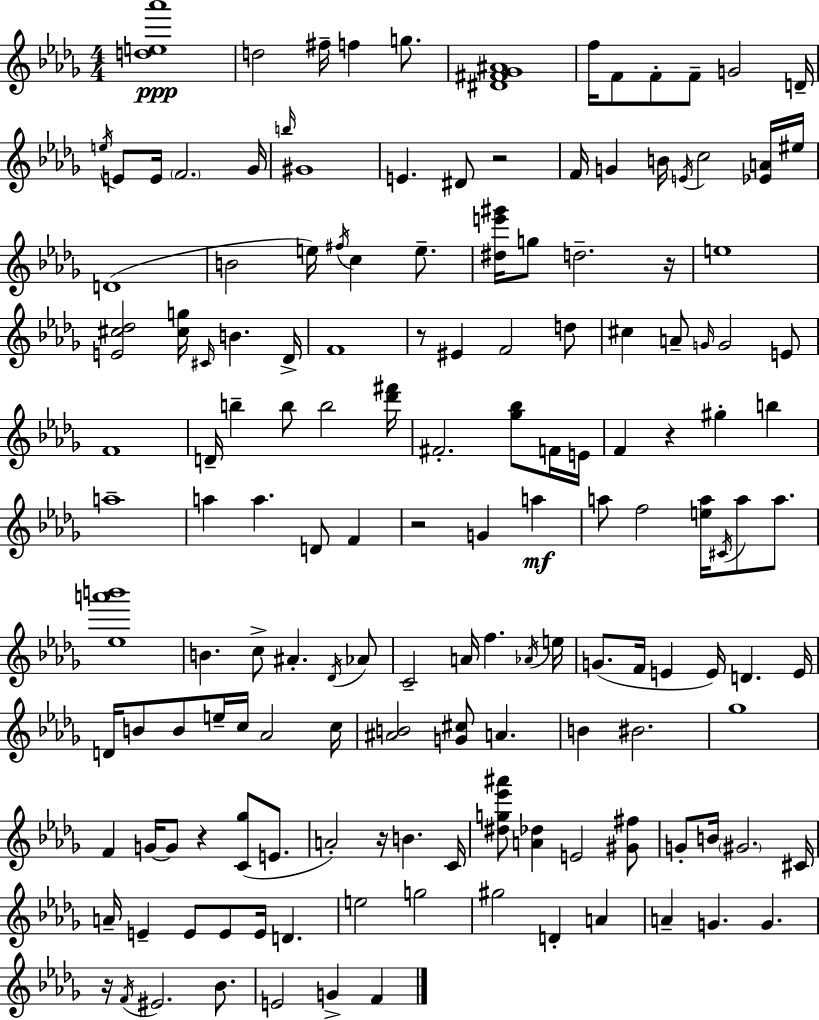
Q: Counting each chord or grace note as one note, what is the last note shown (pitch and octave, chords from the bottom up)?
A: F4